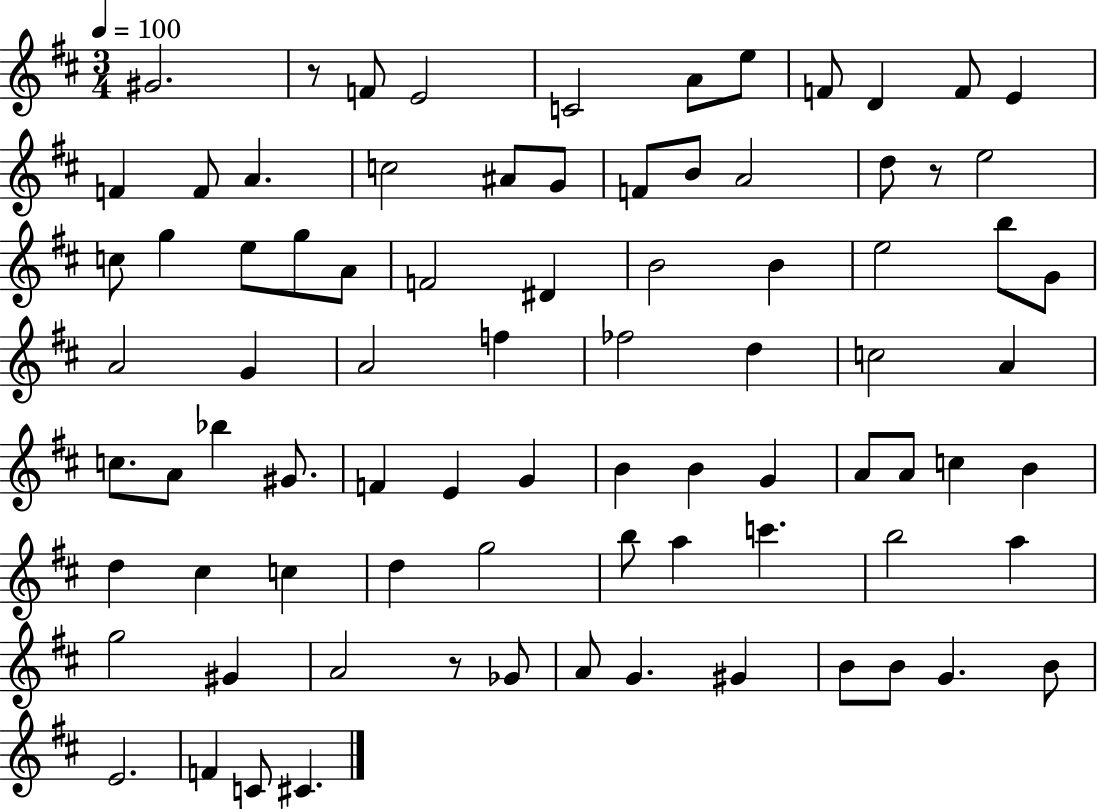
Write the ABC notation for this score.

X:1
T:
M:3/4
L:1/8
Q:1/4=100
K:D
^G6 | z =F E4 | =C4 A e | =F D2 =F E2 |
=F2 =F A3 | =c4 ^A G | =F B A4 | d z e4 |
=c g2 e g A | =F4 ^D2 | B4 B2 | e4 b G |
A4 G2 | A4 =f2 | _f4 d2 | =c4 A2 |
=c3/2 A _b2 ^G3/2 | =F2 E2 G2 | B2 B2 G2 | A A =c2 B2 |
d2 c2 =c2 | d2 g4 | b a2 =c'3 | b4 a2 |
g4 ^G2 | A4 z _G | A G3 ^G2 | B B G3 B |
E6 | =F2 =C ^C3 |]